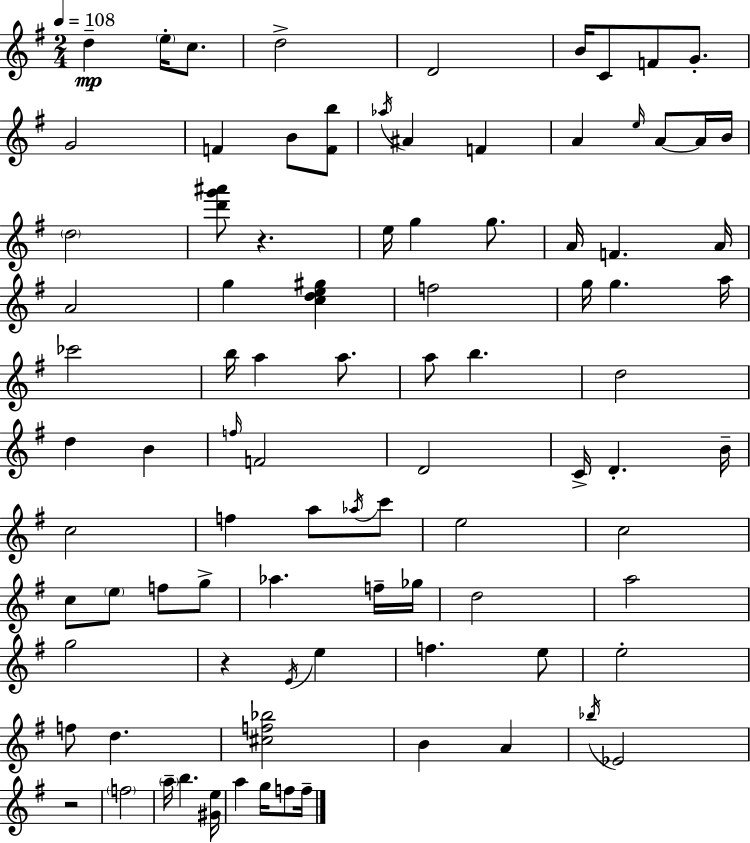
{
  \clef treble
  \numericTimeSignature
  \time 2/4
  \key g \major
  \tempo 4 = 108
  d''4--\mp \parenthesize e''16-. c''8. | d''2-> | d'2 | b'16 c'8 f'8 g'8.-. | \break g'2 | f'4 b'8 <f' b''>8 | \acciaccatura { aes''16 } ais'4 f'4 | a'4 \grace { e''16 } a'8~ a'16 b'16 | \break \parenthesize d''2 | <d''' g''' ais'''>8 r4. | e''16 g''4 g''8. | a'16 f'4. a'16 | \break a'2 | g''4 <c'' d'' e'' gis''>4 | f''2 | g''16 g''4. a''16 | \break ces'''2 | b''16 a''4 a''8. | a''8 b''4. | d''2 | \break d''4 b'4 | \grace { f''16 } f'2 | d'2 | c'16-> d'4.-. b'16-- | \break c''2 | f''4 a''8 \acciaccatura { aes''16 } c'''8 | e''2 | c''2 | \break c''8 \parenthesize e''8 f''8 g''8-> | aes''4. f''16-- ges''16 | d''2 | a''2 | \break g''2 | r4 \acciaccatura { e'16 } e''4 | f''4. e''8 | e''2-. | \break f''8 d''4. | <cis'' f'' bes''>2 | b'4 a'4 | \acciaccatura { bes''16 } ees'2 | \break r2 | \parenthesize f''2 | \parenthesize a''16-- b''4. <gis' e''>16 | a''4 g''16 f''8 f''16-- | \break \bar "|."
}